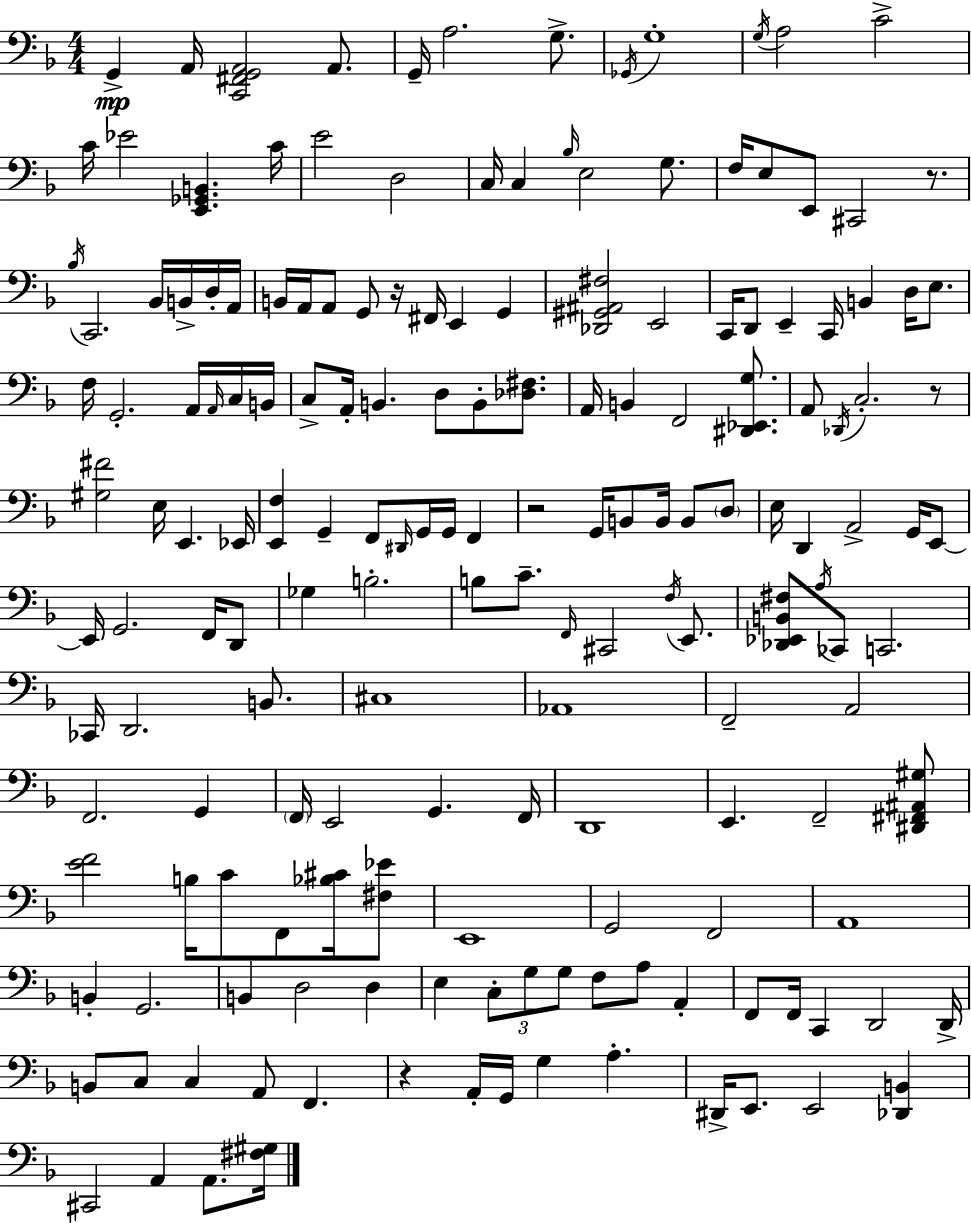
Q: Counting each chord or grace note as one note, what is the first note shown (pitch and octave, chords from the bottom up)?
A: G2